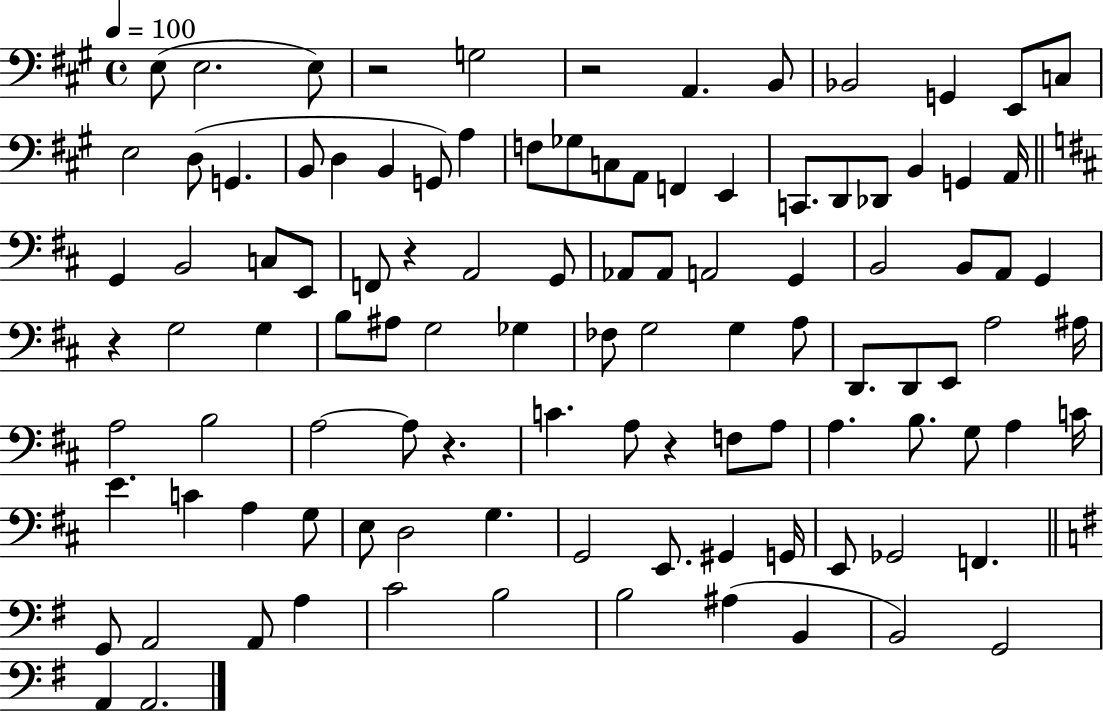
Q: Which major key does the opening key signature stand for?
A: A major